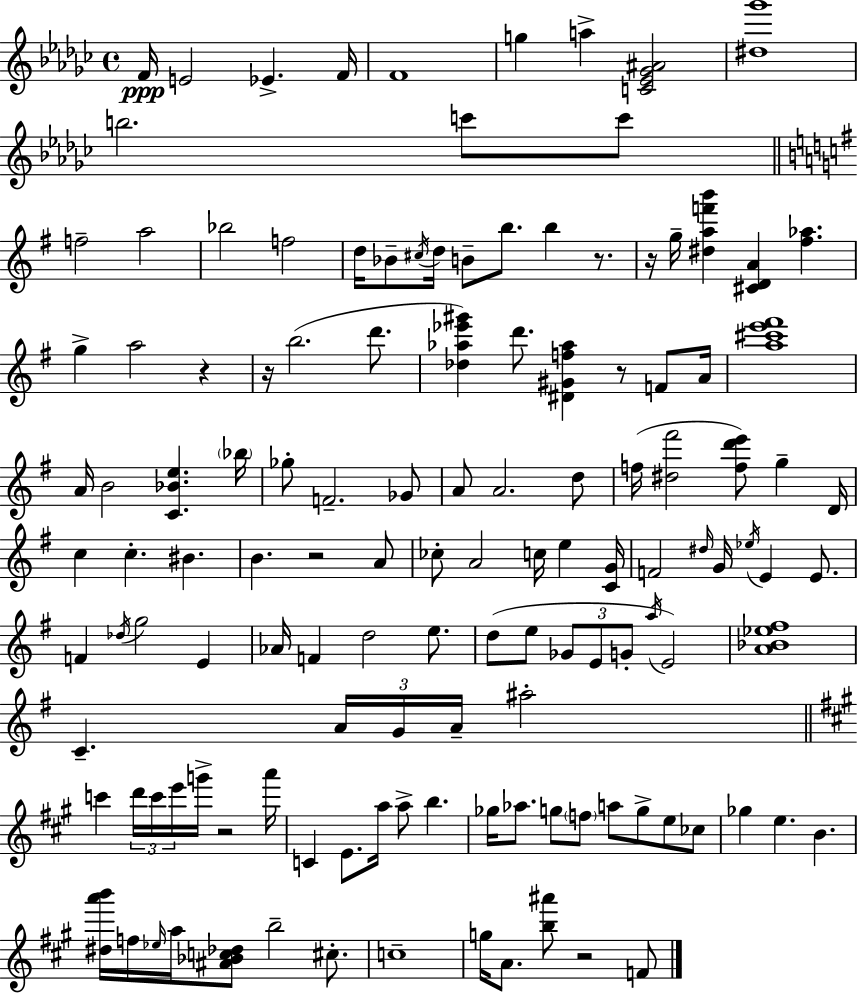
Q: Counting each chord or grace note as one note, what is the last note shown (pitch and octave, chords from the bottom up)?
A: F4